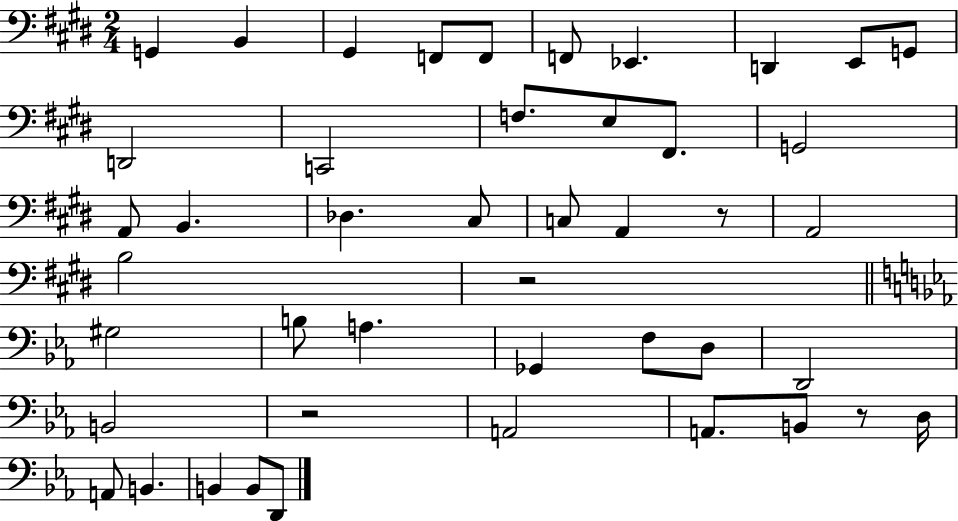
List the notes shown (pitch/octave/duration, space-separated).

G2/q B2/q G#2/q F2/e F2/e F2/e Eb2/q. D2/q E2/e G2/e D2/h C2/h F3/e. E3/e F#2/e. G2/h A2/e B2/q. Db3/q. C#3/e C3/e A2/q R/e A2/h B3/h R/h G#3/h B3/e A3/q. Gb2/q F3/e D3/e D2/h B2/h R/h A2/h A2/e. B2/e R/e D3/s A2/e B2/q. B2/q B2/e D2/e